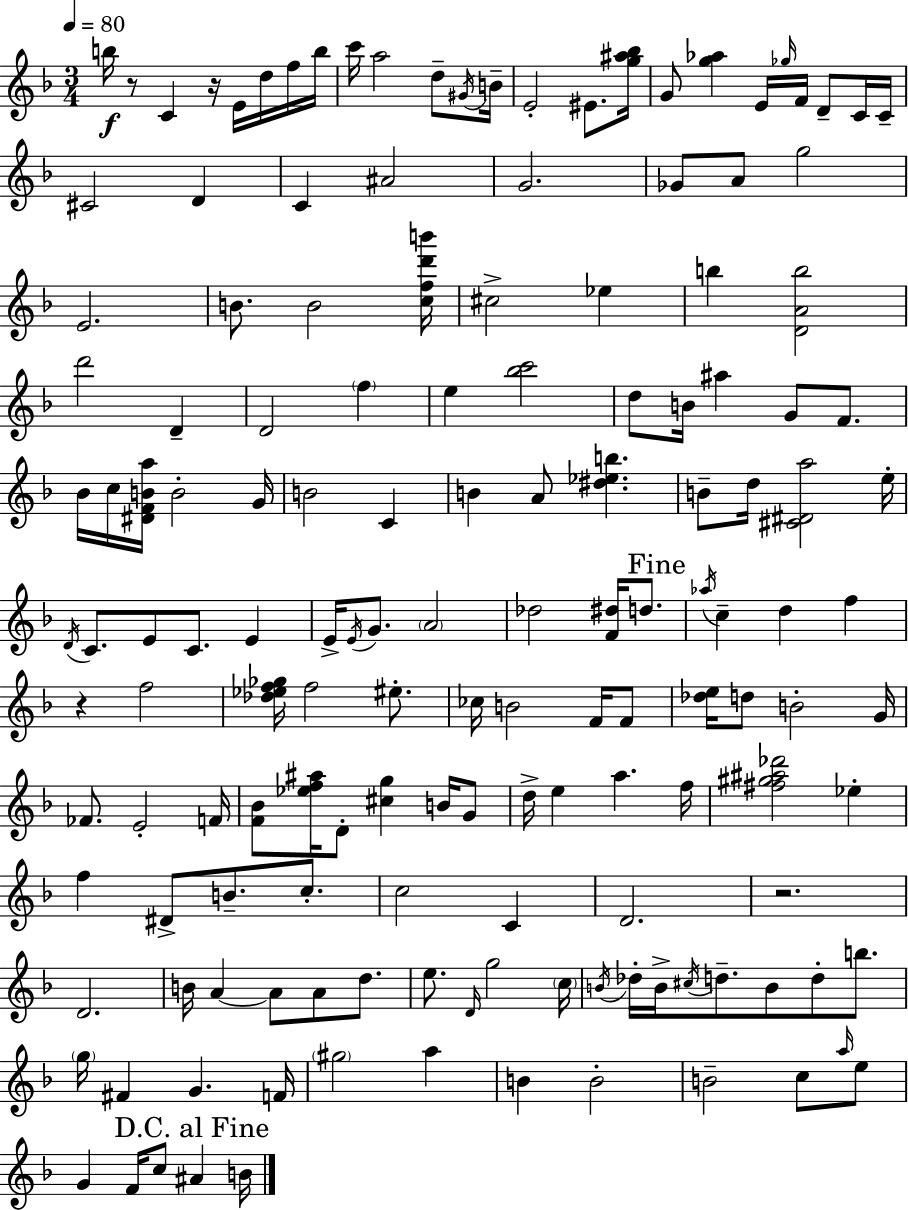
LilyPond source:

{
  \clef treble
  \numericTimeSignature
  \time 3/4
  \key f \major
  \tempo 4 = 80
  b''16\f r8 c'4 r16 e'16 d''16 f''16 b''16 | c'''16 a''2 d''8-- \acciaccatura { gis'16 } b'16-- | e'2-. eis'8. <g'' ais'' bes''>16 | g'8 <g'' aes''>4 e'16 \grace { ges''16 } f'16 d'8-- c'16 c'16-- | \break cis'2 d'4 | c'4 ais'2 | g'2. | ges'8 a'8 g''2 | \break e'2. | b'8. b'2 <c'' f'' d''' b'''>16 | cis''2-> ees''4 | b''4 <d' a' b''>2 | \break d'''2 d'4-- | d'2 \parenthesize f''4 | e''4 <bes'' c'''>2 | d''8 b'16 ais''4 g'8 f'8. | \break bes'16 c''16 <dis' f' b' a''>16 b'2-. g'16 | b'2 c'4 | b'4 a'8 <dis'' ees'' b''>4. | b'8-- d''16 <cis' dis' a''>2 e''16-. | \break \acciaccatura { d'16 } c'8. e'8 c'8. e'4 | e'16-> \acciaccatura { e'16 } g'8. \parenthesize a'2 | des''2 <f' dis''>16 d''8. | \once \override Score.RehearsalMark.break-visibility = #begin-of-line-invisible \once \override Score.RehearsalMark.self-alignment-X = #RIGHT \mark "Fine" \acciaccatura { aes''16 } c''4-- d''4 f''4 | \break r4 f''2 | <des'' ees'' f'' ges''>16 f''2 eis''8.-. | ces''16 b'2 f'16 f'8 | <des'' e''>16 d''8 b'2-. g'16 | \break fes'8. e'2-. f'16 | <f' bes'>8 <ees'' f'' ais''>16 d'8-. <cis'' g''>4 b'16 g'8 | d''16-> e''4 a''4. f''16 | <fis'' gis'' ais'' des'''>2 ees''4-. | \break f''4 dis'8-> b'8.-- c''8.-. | c''2 c'4 | d'2. | r2. | \break d'2. | b'16 a'4~ a'8 a'8 d''8. | e''8. \grace { d'16 } g''2 \parenthesize c''16 | \acciaccatura { b'16 } des''16-. b'16-> \acciaccatura { cis''16 } d''8.-- b'8 d''8-. b''8. | \break \parenthesize g''16 fis'4 g'4. f'16 | \parenthesize gis''2 a''4 | b'4 b'2-. | b'2-- c''8 \grace { a''16 } e''8 | \break g'4 f'16 c''8 ais'4 b'16 | \once \override Score.RehearsalMark.break-visibility = #begin-of-line-invisible \once \override Score.RehearsalMark.self-alignment-X = #RIGHT \mark "D.C. al Fine" \bar "|."
}